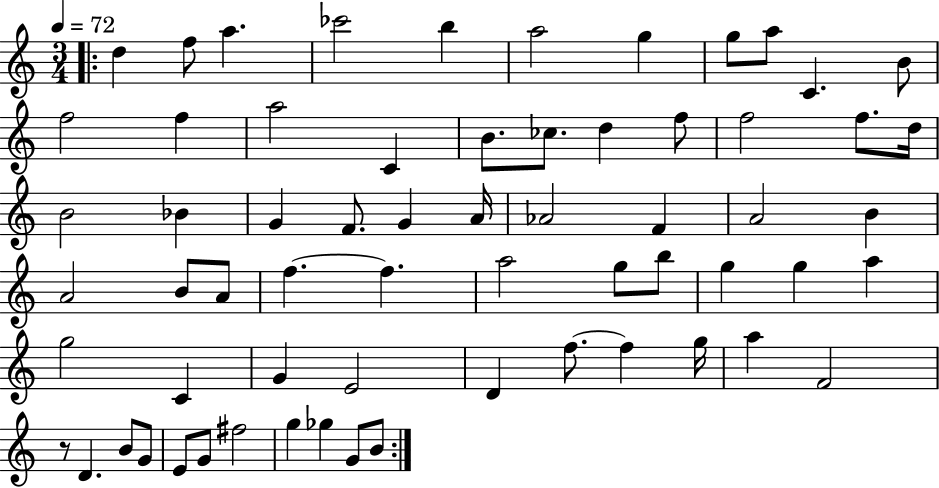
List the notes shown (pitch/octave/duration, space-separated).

D5/q F5/e A5/q. Cb6/h B5/q A5/h G5/q G5/e A5/e C4/q. B4/e F5/h F5/q A5/h C4/q B4/e. Cb5/e. D5/q F5/e F5/h F5/e. D5/s B4/h Bb4/q G4/q F4/e. G4/q A4/s Ab4/h F4/q A4/h B4/q A4/h B4/e A4/e F5/q. F5/q. A5/h G5/e B5/e G5/q G5/q A5/q G5/h C4/q G4/q E4/h D4/q F5/e. F5/q G5/s A5/q F4/h R/e D4/q. B4/e G4/e E4/e G4/e F#5/h G5/q Gb5/q G4/e B4/e